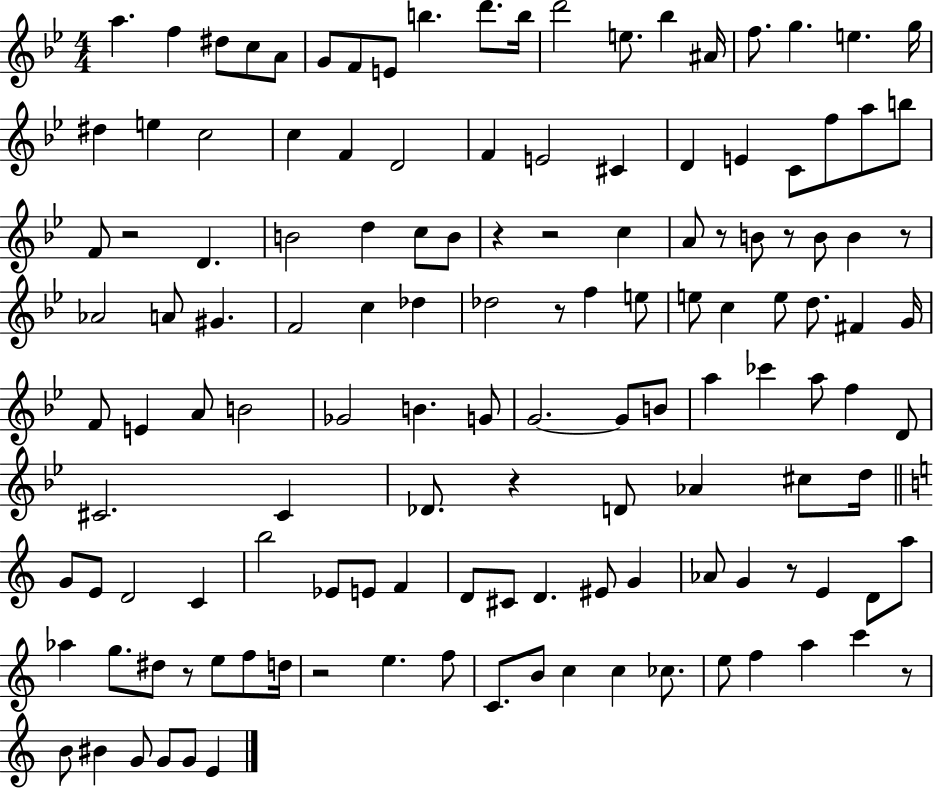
{
  \clef treble
  \numericTimeSignature
  \time 4/4
  \key bes \major
  a''4. f''4 dis''8 c''8 a'8 | g'8 f'8 e'8 b''4. d'''8. b''16 | d'''2 e''8. bes''4 ais'16 | f''8. g''4. e''4. g''16 | \break dis''4 e''4 c''2 | c''4 f'4 d'2 | f'4 e'2 cis'4 | d'4 e'4 c'8 f''8 a''8 b''8 | \break f'8 r2 d'4. | b'2 d''4 c''8 b'8 | r4 r2 c''4 | a'8 r8 b'8 r8 b'8 b'4 r8 | \break aes'2 a'8 gis'4. | f'2 c''4 des''4 | des''2 r8 f''4 e''8 | e''8 c''4 e''8 d''8. fis'4 g'16 | \break f'8 e'4 a'8 b'2 | ges'2 b'4. g'8 | g'2.~ g'8 b'8 | a''4 ces'''4 a''8 f''4 d'8 | \break cis'2. cis'4 | des'8. r4 d'8 aes'4 cis''8 d''16 | \bar "||" \break \key c \major g'8 e'8 d'2 c'4 | b''2 ees'8 e'8 f'4 | d'8 cis'8 d'4. eis'8 g'4 | aes'8 g'4 r8 e'4 d'8 a''8 | \break aes''4 g''8. dis''8 r8 e''8 f''8 d''16 | r2 e''4. f''8 | c'8. b'8 c''4 c''4 ces''8. | e''8 f''4 a''4 c'''4 r8 | \break b'8 bis'4 g'8 g'8 g'8 e'4 | \bar "|."
}